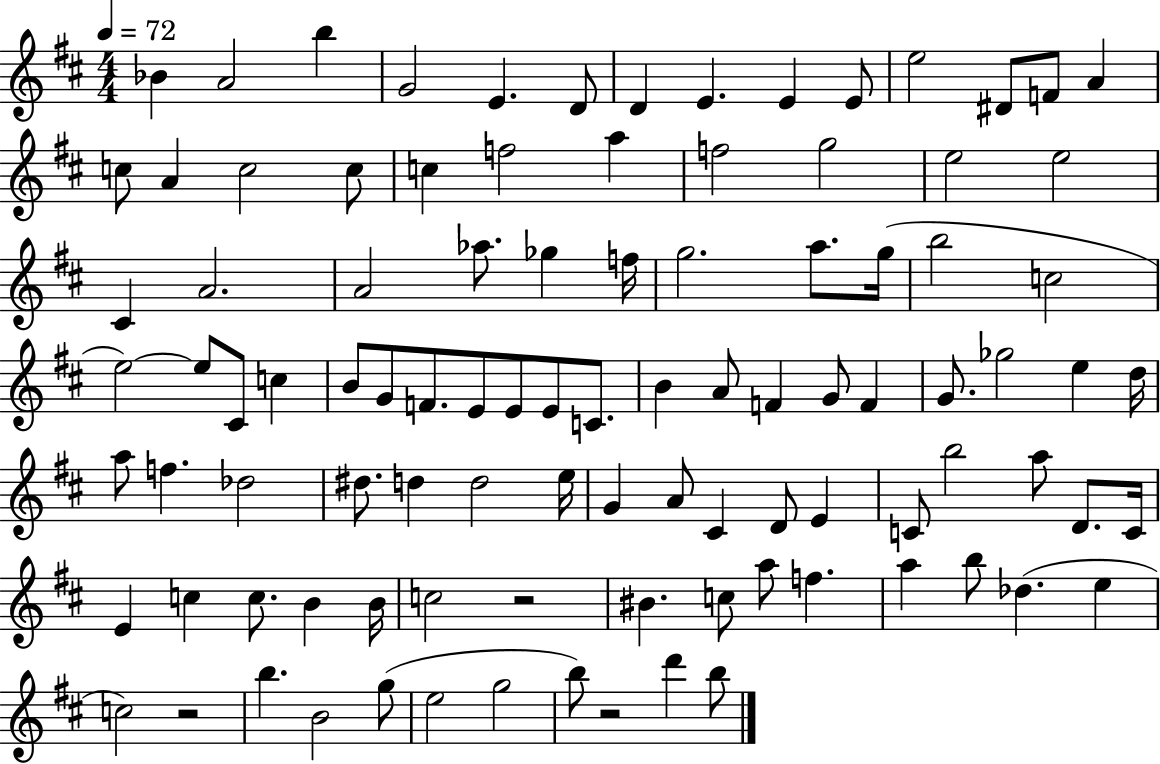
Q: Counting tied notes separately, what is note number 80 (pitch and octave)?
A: B#4